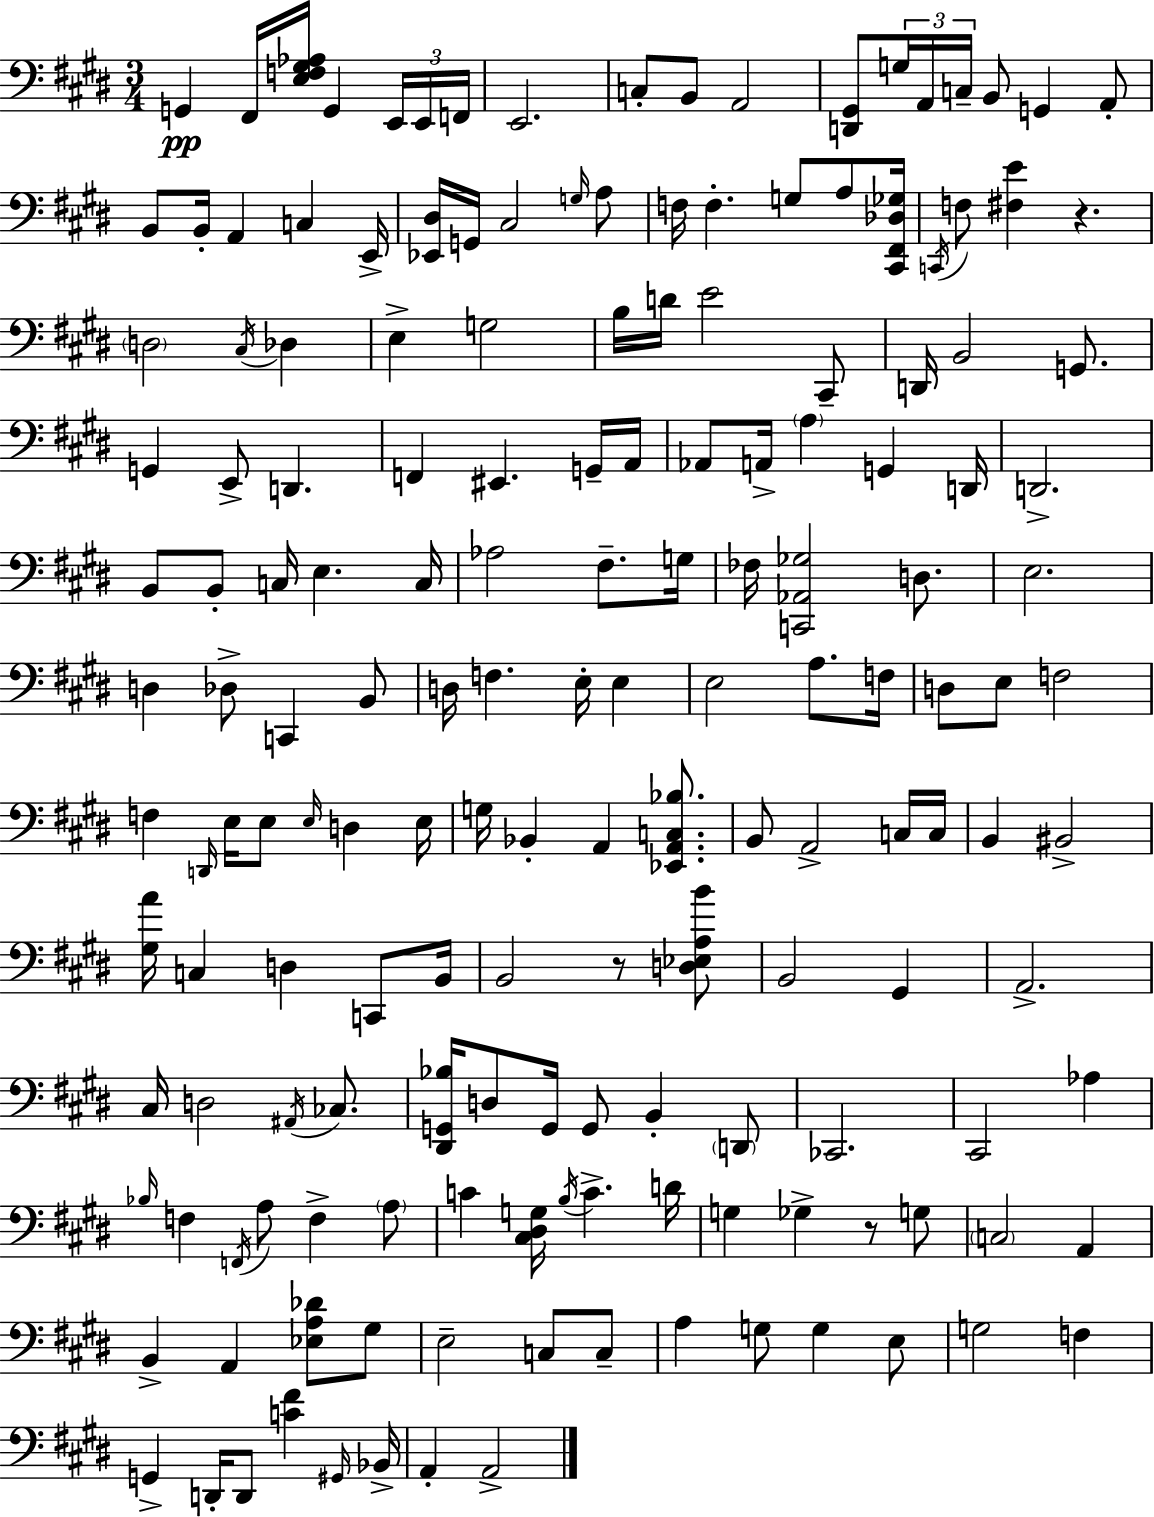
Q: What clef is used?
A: bass